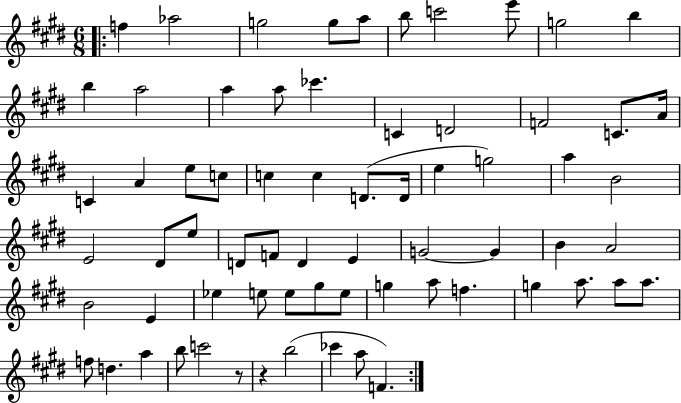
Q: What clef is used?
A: treble